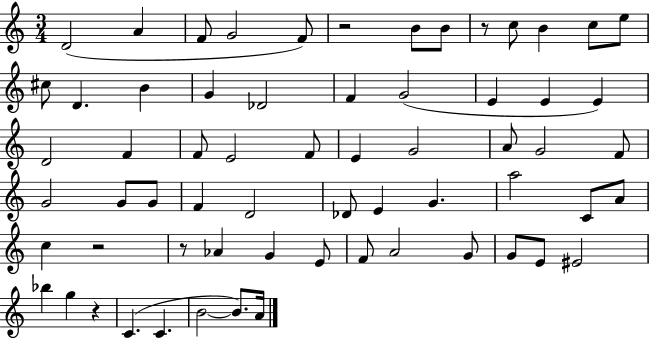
D4/h A4/q F4/e G4/h F4/e R/h B4/e B4/e R/e C5/e B4/q C5/e E5/e C#5/e D4/q. B4/q G4/q Db4/h F4/q G4/h E4/q E4/q E4/q D4/h F4/q F4/e E4/h F4/e E4/q G4/h A4/e G4/h F4/e G4/h G4/e G4/e F4/q D4/h Db4/e E4/q G4/q. A5/h C4/e A4/e C5/q R/h R/e Ab4/q G4/q E4/e F4/e A4/h G4/e G4/e E4/e E#4/h Bb5/q G5/q R/q C4/q. C4/q. B4/h B4/e. A4/s